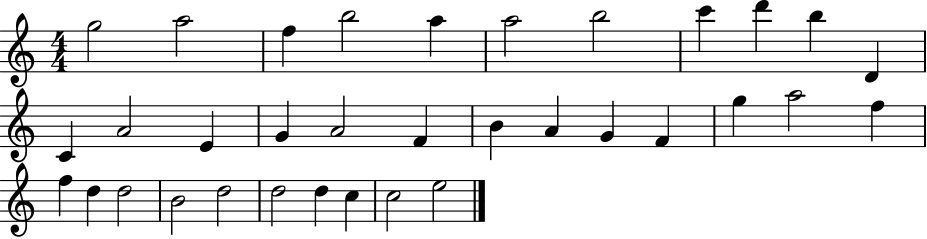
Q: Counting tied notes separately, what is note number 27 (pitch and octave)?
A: D5